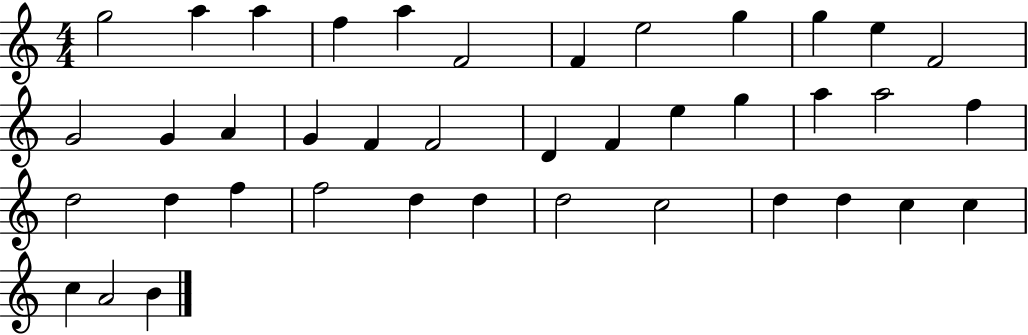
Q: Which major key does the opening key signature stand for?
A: C major